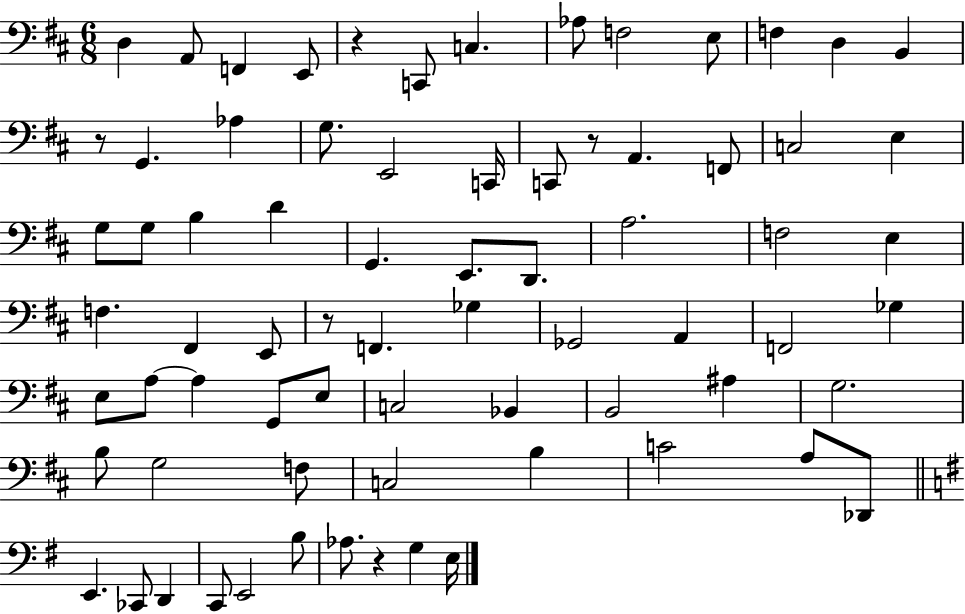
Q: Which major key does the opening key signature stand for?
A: D major